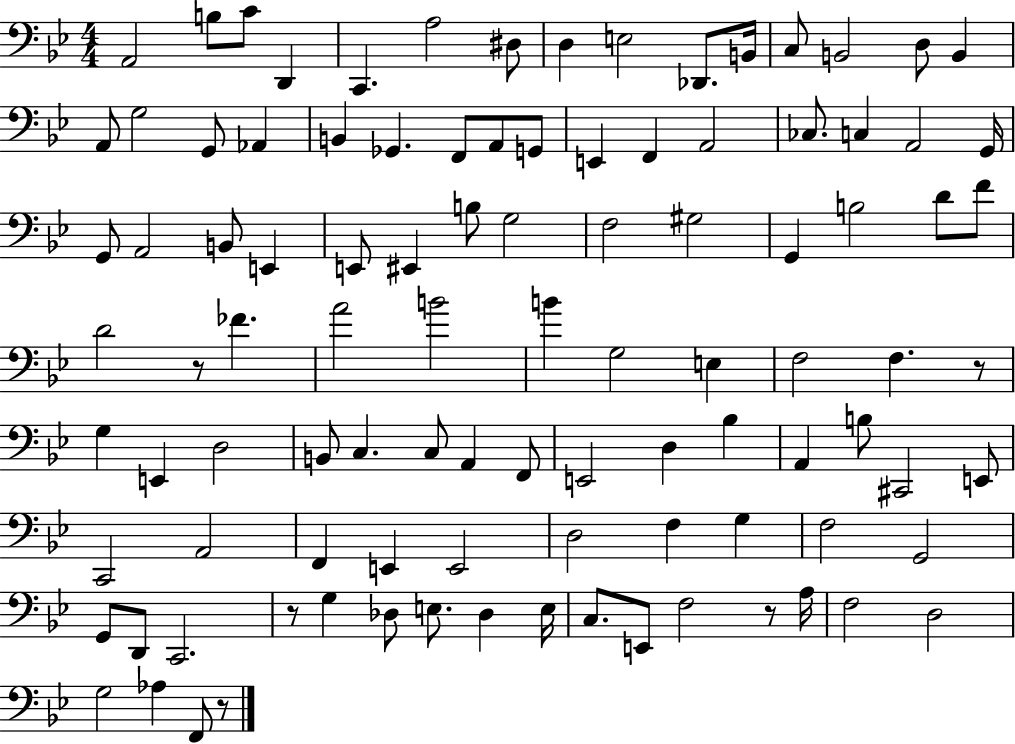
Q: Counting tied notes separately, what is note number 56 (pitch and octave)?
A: E2